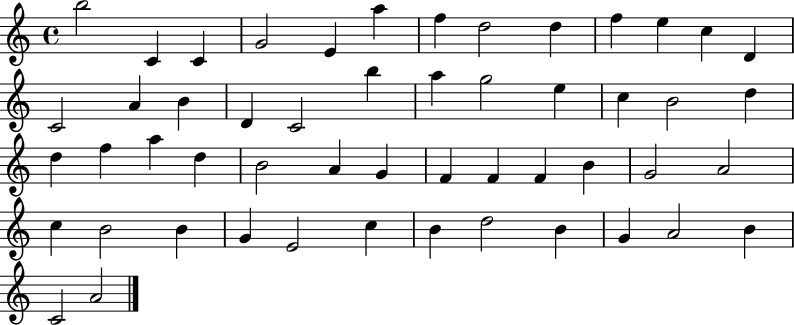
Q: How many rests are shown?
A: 0